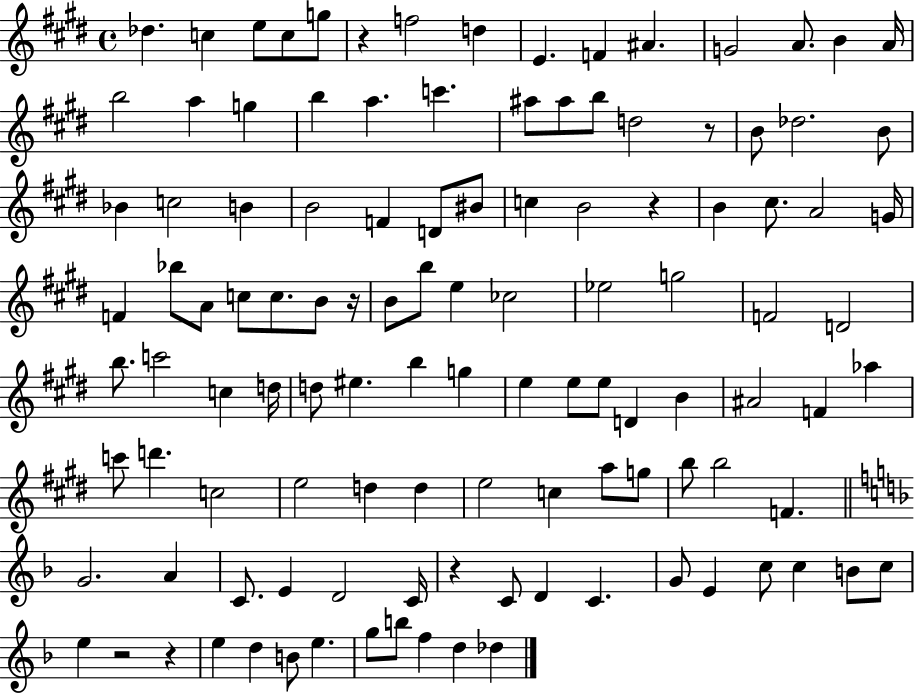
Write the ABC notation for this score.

X:1
T:
M:C
L:1/8
K:E
_d3 =c2 e =c =g | z2 =f4 =d2 | E3 =F2 ^A3 | =G4 A3/2 B2 A/2 |
b4 a2 =g2 | b2 a3 =c'3 | ^a ^a b =d4 z | B _d6 B |
_B2 =c4 =B2 | B4 =F2 =D ^B | =c2 B4 z2 | B2 c3/2 A4 =G/2 |
=F2 _b A =c =c3/2 =B z/2 | B b e2 _c4 | _e4 =g4 | =F4 =D4 |
b3/2 =c'4 =c2 =d/2 | =d ^e3 b2 =g2 | e2 e e =D2 B2 | ^A4 =F2 _a2 |
=c' =d'3 =c4 | e4 =d2 =d2 | e4 =c2 a =g | b b4 =F3 ||
K:F
G6 A2 | C3/2 E2 D4 C/2 | z2 C D2 C3 | G E2 c c2 =B c |
e2 z4 z2 | e2 d2 =B e3 | g =b f2 d2 _d2 |]